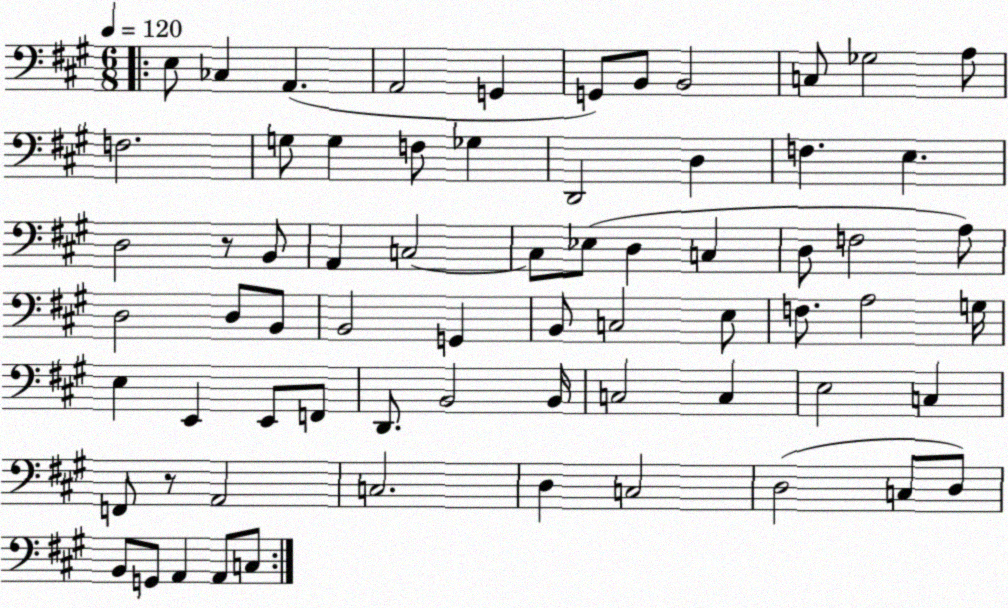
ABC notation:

X:1
T:
M:6/8
L:1/8
Q:1/4=120
K:A clef=bass
|: E, _C,2 (A,,3 | A,,4 =G,,2 | =G,,) B,, B,,4 | =C, _G,4 A, |
=F,6 | =G, =G,2 =F, _G,2 | D,,4 D,2 | =F,3 E,3 |
D,4 z B,, | A,,2 =C,4- | =C, (_E, D,2 =C,2 | D, =F,4 A,) |
D,4 D, B,, | B,,4 =G,,2 | B,, =C,4 E, | =F,3/2 A,4 =G,/2 |
E,2 E,,2 E,, =F,, | D,,3/2 B,,4 B,,/2 | =C,4 =C,2 | E,4 =C,2 |
=F,, z A,,4 | =C,6 | D,2 =C,4 | (D,4 =C, D,) |
B,, =G,, A,,2 A,, =C, :|